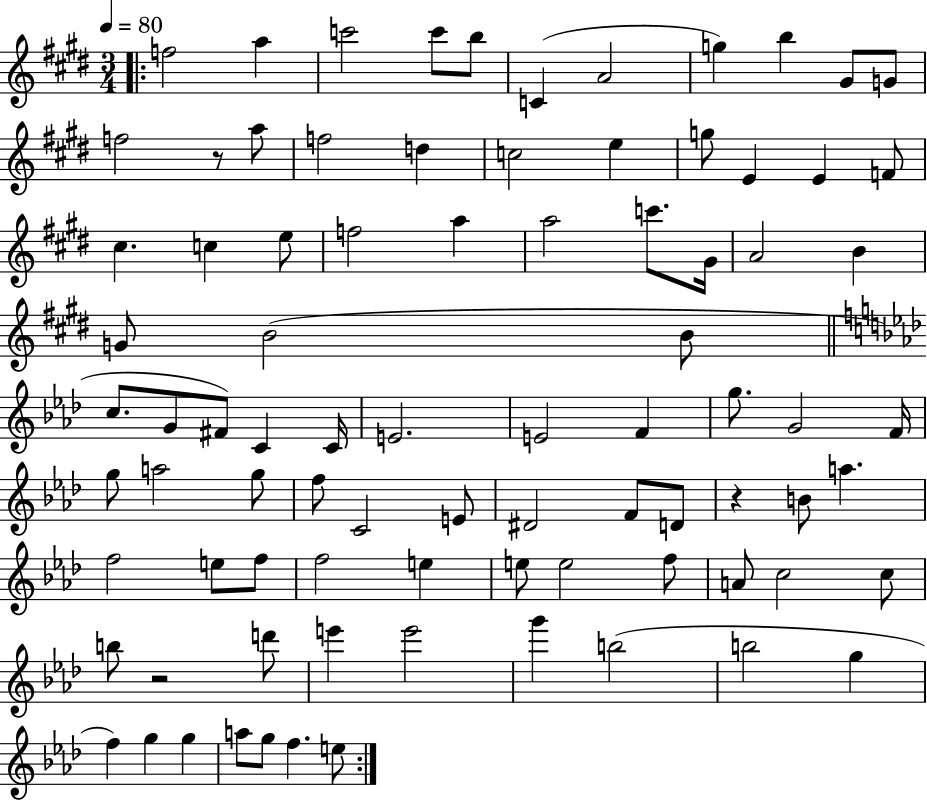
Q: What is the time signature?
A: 3/4